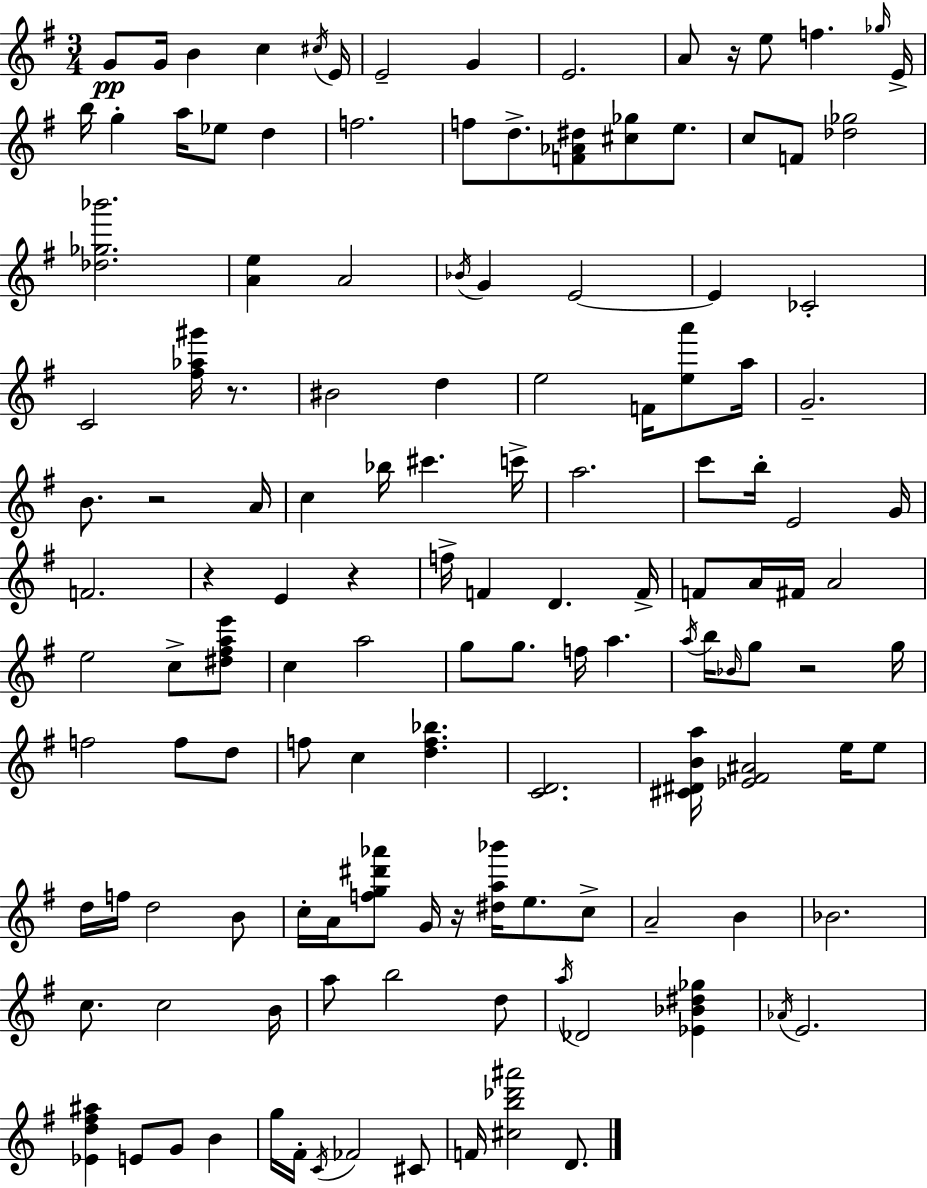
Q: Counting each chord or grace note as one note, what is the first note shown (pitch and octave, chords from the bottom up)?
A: G4